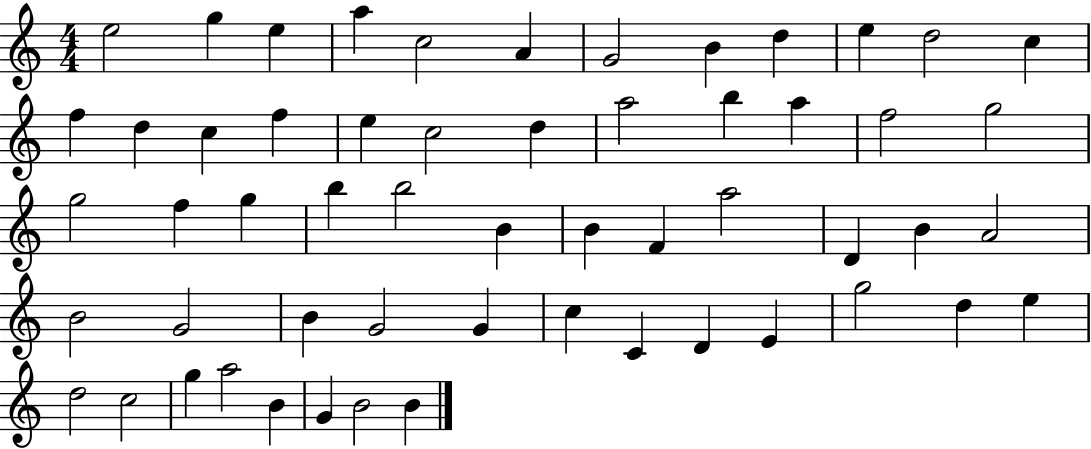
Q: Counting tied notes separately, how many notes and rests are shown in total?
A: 56